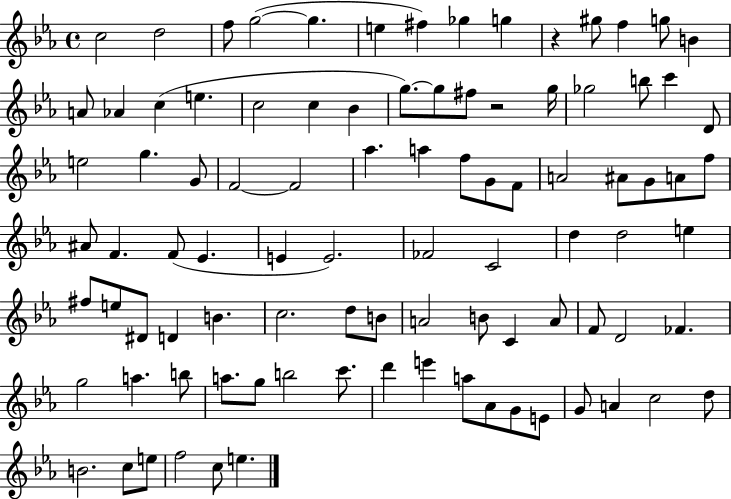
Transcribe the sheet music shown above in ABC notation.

X:1
T:
M:C
L:1/8
K:Eb
c4 d4 | f (g4- g3 | =e2 ^f2) _g2 =g2 | z2 ^g f2 =g =B2 |
=A _A2 (c2 =e3 | c4 c2 B2 | g3/2-) g ^f z4 g/2 | _g4 =b c'2 D |
=e4 g3 G | F4- F4 | a3 =a2 f G F | =A4 ^A G =A f |
^A F3 (F E3 | =E2 =E6) | _F4 C4 | d2 d4 =e2 |
^f =e ^D =D2 =B3 | c6 d =B | =A4 =B C2 =A | F D4 _F3 |
g4 =a3 =b | =a3/2 g =b4 c'3/2 | d'2 =e'2 =a _A G =E | G =A2 c4 d |
=B6 c =e | f4 c =e3 |]